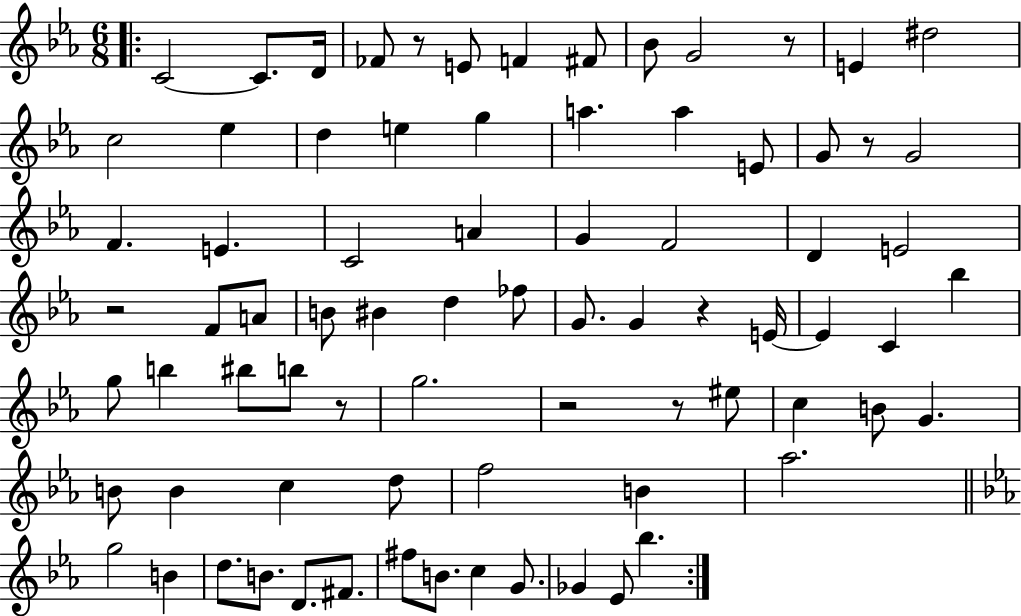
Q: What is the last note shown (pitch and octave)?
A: Bb5